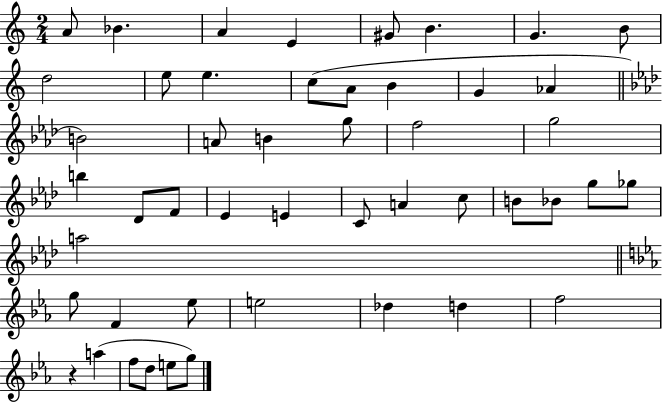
X:1
T:
M:2/4
L:1/8
K:C
A _B3 | A2 E2 | ^G B3 | G3 B |
d4 | e e3 | (c A B2 | G2 _A2 ||
K:Ab
=B4) | =A =B2 g | f4 | g4 |
=b2 D F | E2 =E2 | C =A2 c | =B _B g _g |
=a4 ||
K:Eb
g F2 e | =e4 | _d2 =d2 | f4 |
z2 (=a2 | f d =e g) |]